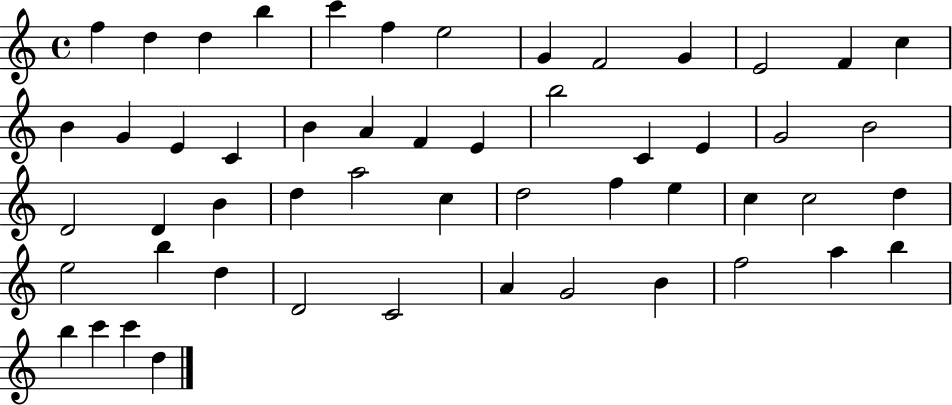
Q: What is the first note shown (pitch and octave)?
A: F5